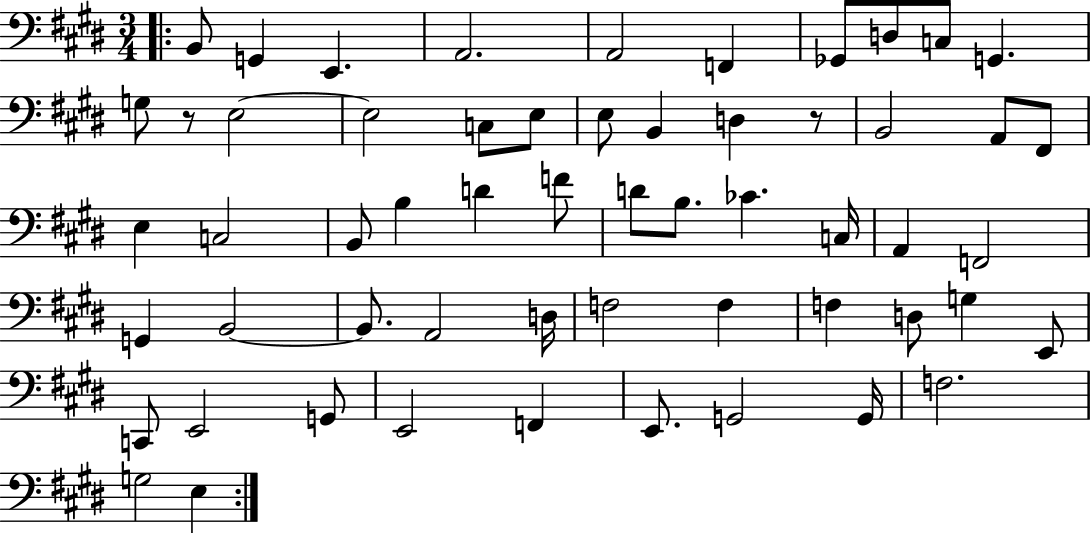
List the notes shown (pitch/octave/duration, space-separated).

B2/e G2/q E2/q. A2/h. A2/h F2/q Gb2/e D3/e C3/e G2/q. G3/e R/e E3/h E3/h C3/e E3/e E3/e B2/q D3/q R/e B2/h A2/e F#2/e E3/q C3/h B2/e B3/q D4/q F4/e D4/e B3/e. Cb4/q. C3/s A2/q F2/h G2/q B2/h B2/e. A2/h D3/s F3/h F3/q F3/q D3/e G3/q E2/e C2/e E2/h G2/e E2/h F2/q E2/e. G2/h G2/s F3/h. G3/h E3/q